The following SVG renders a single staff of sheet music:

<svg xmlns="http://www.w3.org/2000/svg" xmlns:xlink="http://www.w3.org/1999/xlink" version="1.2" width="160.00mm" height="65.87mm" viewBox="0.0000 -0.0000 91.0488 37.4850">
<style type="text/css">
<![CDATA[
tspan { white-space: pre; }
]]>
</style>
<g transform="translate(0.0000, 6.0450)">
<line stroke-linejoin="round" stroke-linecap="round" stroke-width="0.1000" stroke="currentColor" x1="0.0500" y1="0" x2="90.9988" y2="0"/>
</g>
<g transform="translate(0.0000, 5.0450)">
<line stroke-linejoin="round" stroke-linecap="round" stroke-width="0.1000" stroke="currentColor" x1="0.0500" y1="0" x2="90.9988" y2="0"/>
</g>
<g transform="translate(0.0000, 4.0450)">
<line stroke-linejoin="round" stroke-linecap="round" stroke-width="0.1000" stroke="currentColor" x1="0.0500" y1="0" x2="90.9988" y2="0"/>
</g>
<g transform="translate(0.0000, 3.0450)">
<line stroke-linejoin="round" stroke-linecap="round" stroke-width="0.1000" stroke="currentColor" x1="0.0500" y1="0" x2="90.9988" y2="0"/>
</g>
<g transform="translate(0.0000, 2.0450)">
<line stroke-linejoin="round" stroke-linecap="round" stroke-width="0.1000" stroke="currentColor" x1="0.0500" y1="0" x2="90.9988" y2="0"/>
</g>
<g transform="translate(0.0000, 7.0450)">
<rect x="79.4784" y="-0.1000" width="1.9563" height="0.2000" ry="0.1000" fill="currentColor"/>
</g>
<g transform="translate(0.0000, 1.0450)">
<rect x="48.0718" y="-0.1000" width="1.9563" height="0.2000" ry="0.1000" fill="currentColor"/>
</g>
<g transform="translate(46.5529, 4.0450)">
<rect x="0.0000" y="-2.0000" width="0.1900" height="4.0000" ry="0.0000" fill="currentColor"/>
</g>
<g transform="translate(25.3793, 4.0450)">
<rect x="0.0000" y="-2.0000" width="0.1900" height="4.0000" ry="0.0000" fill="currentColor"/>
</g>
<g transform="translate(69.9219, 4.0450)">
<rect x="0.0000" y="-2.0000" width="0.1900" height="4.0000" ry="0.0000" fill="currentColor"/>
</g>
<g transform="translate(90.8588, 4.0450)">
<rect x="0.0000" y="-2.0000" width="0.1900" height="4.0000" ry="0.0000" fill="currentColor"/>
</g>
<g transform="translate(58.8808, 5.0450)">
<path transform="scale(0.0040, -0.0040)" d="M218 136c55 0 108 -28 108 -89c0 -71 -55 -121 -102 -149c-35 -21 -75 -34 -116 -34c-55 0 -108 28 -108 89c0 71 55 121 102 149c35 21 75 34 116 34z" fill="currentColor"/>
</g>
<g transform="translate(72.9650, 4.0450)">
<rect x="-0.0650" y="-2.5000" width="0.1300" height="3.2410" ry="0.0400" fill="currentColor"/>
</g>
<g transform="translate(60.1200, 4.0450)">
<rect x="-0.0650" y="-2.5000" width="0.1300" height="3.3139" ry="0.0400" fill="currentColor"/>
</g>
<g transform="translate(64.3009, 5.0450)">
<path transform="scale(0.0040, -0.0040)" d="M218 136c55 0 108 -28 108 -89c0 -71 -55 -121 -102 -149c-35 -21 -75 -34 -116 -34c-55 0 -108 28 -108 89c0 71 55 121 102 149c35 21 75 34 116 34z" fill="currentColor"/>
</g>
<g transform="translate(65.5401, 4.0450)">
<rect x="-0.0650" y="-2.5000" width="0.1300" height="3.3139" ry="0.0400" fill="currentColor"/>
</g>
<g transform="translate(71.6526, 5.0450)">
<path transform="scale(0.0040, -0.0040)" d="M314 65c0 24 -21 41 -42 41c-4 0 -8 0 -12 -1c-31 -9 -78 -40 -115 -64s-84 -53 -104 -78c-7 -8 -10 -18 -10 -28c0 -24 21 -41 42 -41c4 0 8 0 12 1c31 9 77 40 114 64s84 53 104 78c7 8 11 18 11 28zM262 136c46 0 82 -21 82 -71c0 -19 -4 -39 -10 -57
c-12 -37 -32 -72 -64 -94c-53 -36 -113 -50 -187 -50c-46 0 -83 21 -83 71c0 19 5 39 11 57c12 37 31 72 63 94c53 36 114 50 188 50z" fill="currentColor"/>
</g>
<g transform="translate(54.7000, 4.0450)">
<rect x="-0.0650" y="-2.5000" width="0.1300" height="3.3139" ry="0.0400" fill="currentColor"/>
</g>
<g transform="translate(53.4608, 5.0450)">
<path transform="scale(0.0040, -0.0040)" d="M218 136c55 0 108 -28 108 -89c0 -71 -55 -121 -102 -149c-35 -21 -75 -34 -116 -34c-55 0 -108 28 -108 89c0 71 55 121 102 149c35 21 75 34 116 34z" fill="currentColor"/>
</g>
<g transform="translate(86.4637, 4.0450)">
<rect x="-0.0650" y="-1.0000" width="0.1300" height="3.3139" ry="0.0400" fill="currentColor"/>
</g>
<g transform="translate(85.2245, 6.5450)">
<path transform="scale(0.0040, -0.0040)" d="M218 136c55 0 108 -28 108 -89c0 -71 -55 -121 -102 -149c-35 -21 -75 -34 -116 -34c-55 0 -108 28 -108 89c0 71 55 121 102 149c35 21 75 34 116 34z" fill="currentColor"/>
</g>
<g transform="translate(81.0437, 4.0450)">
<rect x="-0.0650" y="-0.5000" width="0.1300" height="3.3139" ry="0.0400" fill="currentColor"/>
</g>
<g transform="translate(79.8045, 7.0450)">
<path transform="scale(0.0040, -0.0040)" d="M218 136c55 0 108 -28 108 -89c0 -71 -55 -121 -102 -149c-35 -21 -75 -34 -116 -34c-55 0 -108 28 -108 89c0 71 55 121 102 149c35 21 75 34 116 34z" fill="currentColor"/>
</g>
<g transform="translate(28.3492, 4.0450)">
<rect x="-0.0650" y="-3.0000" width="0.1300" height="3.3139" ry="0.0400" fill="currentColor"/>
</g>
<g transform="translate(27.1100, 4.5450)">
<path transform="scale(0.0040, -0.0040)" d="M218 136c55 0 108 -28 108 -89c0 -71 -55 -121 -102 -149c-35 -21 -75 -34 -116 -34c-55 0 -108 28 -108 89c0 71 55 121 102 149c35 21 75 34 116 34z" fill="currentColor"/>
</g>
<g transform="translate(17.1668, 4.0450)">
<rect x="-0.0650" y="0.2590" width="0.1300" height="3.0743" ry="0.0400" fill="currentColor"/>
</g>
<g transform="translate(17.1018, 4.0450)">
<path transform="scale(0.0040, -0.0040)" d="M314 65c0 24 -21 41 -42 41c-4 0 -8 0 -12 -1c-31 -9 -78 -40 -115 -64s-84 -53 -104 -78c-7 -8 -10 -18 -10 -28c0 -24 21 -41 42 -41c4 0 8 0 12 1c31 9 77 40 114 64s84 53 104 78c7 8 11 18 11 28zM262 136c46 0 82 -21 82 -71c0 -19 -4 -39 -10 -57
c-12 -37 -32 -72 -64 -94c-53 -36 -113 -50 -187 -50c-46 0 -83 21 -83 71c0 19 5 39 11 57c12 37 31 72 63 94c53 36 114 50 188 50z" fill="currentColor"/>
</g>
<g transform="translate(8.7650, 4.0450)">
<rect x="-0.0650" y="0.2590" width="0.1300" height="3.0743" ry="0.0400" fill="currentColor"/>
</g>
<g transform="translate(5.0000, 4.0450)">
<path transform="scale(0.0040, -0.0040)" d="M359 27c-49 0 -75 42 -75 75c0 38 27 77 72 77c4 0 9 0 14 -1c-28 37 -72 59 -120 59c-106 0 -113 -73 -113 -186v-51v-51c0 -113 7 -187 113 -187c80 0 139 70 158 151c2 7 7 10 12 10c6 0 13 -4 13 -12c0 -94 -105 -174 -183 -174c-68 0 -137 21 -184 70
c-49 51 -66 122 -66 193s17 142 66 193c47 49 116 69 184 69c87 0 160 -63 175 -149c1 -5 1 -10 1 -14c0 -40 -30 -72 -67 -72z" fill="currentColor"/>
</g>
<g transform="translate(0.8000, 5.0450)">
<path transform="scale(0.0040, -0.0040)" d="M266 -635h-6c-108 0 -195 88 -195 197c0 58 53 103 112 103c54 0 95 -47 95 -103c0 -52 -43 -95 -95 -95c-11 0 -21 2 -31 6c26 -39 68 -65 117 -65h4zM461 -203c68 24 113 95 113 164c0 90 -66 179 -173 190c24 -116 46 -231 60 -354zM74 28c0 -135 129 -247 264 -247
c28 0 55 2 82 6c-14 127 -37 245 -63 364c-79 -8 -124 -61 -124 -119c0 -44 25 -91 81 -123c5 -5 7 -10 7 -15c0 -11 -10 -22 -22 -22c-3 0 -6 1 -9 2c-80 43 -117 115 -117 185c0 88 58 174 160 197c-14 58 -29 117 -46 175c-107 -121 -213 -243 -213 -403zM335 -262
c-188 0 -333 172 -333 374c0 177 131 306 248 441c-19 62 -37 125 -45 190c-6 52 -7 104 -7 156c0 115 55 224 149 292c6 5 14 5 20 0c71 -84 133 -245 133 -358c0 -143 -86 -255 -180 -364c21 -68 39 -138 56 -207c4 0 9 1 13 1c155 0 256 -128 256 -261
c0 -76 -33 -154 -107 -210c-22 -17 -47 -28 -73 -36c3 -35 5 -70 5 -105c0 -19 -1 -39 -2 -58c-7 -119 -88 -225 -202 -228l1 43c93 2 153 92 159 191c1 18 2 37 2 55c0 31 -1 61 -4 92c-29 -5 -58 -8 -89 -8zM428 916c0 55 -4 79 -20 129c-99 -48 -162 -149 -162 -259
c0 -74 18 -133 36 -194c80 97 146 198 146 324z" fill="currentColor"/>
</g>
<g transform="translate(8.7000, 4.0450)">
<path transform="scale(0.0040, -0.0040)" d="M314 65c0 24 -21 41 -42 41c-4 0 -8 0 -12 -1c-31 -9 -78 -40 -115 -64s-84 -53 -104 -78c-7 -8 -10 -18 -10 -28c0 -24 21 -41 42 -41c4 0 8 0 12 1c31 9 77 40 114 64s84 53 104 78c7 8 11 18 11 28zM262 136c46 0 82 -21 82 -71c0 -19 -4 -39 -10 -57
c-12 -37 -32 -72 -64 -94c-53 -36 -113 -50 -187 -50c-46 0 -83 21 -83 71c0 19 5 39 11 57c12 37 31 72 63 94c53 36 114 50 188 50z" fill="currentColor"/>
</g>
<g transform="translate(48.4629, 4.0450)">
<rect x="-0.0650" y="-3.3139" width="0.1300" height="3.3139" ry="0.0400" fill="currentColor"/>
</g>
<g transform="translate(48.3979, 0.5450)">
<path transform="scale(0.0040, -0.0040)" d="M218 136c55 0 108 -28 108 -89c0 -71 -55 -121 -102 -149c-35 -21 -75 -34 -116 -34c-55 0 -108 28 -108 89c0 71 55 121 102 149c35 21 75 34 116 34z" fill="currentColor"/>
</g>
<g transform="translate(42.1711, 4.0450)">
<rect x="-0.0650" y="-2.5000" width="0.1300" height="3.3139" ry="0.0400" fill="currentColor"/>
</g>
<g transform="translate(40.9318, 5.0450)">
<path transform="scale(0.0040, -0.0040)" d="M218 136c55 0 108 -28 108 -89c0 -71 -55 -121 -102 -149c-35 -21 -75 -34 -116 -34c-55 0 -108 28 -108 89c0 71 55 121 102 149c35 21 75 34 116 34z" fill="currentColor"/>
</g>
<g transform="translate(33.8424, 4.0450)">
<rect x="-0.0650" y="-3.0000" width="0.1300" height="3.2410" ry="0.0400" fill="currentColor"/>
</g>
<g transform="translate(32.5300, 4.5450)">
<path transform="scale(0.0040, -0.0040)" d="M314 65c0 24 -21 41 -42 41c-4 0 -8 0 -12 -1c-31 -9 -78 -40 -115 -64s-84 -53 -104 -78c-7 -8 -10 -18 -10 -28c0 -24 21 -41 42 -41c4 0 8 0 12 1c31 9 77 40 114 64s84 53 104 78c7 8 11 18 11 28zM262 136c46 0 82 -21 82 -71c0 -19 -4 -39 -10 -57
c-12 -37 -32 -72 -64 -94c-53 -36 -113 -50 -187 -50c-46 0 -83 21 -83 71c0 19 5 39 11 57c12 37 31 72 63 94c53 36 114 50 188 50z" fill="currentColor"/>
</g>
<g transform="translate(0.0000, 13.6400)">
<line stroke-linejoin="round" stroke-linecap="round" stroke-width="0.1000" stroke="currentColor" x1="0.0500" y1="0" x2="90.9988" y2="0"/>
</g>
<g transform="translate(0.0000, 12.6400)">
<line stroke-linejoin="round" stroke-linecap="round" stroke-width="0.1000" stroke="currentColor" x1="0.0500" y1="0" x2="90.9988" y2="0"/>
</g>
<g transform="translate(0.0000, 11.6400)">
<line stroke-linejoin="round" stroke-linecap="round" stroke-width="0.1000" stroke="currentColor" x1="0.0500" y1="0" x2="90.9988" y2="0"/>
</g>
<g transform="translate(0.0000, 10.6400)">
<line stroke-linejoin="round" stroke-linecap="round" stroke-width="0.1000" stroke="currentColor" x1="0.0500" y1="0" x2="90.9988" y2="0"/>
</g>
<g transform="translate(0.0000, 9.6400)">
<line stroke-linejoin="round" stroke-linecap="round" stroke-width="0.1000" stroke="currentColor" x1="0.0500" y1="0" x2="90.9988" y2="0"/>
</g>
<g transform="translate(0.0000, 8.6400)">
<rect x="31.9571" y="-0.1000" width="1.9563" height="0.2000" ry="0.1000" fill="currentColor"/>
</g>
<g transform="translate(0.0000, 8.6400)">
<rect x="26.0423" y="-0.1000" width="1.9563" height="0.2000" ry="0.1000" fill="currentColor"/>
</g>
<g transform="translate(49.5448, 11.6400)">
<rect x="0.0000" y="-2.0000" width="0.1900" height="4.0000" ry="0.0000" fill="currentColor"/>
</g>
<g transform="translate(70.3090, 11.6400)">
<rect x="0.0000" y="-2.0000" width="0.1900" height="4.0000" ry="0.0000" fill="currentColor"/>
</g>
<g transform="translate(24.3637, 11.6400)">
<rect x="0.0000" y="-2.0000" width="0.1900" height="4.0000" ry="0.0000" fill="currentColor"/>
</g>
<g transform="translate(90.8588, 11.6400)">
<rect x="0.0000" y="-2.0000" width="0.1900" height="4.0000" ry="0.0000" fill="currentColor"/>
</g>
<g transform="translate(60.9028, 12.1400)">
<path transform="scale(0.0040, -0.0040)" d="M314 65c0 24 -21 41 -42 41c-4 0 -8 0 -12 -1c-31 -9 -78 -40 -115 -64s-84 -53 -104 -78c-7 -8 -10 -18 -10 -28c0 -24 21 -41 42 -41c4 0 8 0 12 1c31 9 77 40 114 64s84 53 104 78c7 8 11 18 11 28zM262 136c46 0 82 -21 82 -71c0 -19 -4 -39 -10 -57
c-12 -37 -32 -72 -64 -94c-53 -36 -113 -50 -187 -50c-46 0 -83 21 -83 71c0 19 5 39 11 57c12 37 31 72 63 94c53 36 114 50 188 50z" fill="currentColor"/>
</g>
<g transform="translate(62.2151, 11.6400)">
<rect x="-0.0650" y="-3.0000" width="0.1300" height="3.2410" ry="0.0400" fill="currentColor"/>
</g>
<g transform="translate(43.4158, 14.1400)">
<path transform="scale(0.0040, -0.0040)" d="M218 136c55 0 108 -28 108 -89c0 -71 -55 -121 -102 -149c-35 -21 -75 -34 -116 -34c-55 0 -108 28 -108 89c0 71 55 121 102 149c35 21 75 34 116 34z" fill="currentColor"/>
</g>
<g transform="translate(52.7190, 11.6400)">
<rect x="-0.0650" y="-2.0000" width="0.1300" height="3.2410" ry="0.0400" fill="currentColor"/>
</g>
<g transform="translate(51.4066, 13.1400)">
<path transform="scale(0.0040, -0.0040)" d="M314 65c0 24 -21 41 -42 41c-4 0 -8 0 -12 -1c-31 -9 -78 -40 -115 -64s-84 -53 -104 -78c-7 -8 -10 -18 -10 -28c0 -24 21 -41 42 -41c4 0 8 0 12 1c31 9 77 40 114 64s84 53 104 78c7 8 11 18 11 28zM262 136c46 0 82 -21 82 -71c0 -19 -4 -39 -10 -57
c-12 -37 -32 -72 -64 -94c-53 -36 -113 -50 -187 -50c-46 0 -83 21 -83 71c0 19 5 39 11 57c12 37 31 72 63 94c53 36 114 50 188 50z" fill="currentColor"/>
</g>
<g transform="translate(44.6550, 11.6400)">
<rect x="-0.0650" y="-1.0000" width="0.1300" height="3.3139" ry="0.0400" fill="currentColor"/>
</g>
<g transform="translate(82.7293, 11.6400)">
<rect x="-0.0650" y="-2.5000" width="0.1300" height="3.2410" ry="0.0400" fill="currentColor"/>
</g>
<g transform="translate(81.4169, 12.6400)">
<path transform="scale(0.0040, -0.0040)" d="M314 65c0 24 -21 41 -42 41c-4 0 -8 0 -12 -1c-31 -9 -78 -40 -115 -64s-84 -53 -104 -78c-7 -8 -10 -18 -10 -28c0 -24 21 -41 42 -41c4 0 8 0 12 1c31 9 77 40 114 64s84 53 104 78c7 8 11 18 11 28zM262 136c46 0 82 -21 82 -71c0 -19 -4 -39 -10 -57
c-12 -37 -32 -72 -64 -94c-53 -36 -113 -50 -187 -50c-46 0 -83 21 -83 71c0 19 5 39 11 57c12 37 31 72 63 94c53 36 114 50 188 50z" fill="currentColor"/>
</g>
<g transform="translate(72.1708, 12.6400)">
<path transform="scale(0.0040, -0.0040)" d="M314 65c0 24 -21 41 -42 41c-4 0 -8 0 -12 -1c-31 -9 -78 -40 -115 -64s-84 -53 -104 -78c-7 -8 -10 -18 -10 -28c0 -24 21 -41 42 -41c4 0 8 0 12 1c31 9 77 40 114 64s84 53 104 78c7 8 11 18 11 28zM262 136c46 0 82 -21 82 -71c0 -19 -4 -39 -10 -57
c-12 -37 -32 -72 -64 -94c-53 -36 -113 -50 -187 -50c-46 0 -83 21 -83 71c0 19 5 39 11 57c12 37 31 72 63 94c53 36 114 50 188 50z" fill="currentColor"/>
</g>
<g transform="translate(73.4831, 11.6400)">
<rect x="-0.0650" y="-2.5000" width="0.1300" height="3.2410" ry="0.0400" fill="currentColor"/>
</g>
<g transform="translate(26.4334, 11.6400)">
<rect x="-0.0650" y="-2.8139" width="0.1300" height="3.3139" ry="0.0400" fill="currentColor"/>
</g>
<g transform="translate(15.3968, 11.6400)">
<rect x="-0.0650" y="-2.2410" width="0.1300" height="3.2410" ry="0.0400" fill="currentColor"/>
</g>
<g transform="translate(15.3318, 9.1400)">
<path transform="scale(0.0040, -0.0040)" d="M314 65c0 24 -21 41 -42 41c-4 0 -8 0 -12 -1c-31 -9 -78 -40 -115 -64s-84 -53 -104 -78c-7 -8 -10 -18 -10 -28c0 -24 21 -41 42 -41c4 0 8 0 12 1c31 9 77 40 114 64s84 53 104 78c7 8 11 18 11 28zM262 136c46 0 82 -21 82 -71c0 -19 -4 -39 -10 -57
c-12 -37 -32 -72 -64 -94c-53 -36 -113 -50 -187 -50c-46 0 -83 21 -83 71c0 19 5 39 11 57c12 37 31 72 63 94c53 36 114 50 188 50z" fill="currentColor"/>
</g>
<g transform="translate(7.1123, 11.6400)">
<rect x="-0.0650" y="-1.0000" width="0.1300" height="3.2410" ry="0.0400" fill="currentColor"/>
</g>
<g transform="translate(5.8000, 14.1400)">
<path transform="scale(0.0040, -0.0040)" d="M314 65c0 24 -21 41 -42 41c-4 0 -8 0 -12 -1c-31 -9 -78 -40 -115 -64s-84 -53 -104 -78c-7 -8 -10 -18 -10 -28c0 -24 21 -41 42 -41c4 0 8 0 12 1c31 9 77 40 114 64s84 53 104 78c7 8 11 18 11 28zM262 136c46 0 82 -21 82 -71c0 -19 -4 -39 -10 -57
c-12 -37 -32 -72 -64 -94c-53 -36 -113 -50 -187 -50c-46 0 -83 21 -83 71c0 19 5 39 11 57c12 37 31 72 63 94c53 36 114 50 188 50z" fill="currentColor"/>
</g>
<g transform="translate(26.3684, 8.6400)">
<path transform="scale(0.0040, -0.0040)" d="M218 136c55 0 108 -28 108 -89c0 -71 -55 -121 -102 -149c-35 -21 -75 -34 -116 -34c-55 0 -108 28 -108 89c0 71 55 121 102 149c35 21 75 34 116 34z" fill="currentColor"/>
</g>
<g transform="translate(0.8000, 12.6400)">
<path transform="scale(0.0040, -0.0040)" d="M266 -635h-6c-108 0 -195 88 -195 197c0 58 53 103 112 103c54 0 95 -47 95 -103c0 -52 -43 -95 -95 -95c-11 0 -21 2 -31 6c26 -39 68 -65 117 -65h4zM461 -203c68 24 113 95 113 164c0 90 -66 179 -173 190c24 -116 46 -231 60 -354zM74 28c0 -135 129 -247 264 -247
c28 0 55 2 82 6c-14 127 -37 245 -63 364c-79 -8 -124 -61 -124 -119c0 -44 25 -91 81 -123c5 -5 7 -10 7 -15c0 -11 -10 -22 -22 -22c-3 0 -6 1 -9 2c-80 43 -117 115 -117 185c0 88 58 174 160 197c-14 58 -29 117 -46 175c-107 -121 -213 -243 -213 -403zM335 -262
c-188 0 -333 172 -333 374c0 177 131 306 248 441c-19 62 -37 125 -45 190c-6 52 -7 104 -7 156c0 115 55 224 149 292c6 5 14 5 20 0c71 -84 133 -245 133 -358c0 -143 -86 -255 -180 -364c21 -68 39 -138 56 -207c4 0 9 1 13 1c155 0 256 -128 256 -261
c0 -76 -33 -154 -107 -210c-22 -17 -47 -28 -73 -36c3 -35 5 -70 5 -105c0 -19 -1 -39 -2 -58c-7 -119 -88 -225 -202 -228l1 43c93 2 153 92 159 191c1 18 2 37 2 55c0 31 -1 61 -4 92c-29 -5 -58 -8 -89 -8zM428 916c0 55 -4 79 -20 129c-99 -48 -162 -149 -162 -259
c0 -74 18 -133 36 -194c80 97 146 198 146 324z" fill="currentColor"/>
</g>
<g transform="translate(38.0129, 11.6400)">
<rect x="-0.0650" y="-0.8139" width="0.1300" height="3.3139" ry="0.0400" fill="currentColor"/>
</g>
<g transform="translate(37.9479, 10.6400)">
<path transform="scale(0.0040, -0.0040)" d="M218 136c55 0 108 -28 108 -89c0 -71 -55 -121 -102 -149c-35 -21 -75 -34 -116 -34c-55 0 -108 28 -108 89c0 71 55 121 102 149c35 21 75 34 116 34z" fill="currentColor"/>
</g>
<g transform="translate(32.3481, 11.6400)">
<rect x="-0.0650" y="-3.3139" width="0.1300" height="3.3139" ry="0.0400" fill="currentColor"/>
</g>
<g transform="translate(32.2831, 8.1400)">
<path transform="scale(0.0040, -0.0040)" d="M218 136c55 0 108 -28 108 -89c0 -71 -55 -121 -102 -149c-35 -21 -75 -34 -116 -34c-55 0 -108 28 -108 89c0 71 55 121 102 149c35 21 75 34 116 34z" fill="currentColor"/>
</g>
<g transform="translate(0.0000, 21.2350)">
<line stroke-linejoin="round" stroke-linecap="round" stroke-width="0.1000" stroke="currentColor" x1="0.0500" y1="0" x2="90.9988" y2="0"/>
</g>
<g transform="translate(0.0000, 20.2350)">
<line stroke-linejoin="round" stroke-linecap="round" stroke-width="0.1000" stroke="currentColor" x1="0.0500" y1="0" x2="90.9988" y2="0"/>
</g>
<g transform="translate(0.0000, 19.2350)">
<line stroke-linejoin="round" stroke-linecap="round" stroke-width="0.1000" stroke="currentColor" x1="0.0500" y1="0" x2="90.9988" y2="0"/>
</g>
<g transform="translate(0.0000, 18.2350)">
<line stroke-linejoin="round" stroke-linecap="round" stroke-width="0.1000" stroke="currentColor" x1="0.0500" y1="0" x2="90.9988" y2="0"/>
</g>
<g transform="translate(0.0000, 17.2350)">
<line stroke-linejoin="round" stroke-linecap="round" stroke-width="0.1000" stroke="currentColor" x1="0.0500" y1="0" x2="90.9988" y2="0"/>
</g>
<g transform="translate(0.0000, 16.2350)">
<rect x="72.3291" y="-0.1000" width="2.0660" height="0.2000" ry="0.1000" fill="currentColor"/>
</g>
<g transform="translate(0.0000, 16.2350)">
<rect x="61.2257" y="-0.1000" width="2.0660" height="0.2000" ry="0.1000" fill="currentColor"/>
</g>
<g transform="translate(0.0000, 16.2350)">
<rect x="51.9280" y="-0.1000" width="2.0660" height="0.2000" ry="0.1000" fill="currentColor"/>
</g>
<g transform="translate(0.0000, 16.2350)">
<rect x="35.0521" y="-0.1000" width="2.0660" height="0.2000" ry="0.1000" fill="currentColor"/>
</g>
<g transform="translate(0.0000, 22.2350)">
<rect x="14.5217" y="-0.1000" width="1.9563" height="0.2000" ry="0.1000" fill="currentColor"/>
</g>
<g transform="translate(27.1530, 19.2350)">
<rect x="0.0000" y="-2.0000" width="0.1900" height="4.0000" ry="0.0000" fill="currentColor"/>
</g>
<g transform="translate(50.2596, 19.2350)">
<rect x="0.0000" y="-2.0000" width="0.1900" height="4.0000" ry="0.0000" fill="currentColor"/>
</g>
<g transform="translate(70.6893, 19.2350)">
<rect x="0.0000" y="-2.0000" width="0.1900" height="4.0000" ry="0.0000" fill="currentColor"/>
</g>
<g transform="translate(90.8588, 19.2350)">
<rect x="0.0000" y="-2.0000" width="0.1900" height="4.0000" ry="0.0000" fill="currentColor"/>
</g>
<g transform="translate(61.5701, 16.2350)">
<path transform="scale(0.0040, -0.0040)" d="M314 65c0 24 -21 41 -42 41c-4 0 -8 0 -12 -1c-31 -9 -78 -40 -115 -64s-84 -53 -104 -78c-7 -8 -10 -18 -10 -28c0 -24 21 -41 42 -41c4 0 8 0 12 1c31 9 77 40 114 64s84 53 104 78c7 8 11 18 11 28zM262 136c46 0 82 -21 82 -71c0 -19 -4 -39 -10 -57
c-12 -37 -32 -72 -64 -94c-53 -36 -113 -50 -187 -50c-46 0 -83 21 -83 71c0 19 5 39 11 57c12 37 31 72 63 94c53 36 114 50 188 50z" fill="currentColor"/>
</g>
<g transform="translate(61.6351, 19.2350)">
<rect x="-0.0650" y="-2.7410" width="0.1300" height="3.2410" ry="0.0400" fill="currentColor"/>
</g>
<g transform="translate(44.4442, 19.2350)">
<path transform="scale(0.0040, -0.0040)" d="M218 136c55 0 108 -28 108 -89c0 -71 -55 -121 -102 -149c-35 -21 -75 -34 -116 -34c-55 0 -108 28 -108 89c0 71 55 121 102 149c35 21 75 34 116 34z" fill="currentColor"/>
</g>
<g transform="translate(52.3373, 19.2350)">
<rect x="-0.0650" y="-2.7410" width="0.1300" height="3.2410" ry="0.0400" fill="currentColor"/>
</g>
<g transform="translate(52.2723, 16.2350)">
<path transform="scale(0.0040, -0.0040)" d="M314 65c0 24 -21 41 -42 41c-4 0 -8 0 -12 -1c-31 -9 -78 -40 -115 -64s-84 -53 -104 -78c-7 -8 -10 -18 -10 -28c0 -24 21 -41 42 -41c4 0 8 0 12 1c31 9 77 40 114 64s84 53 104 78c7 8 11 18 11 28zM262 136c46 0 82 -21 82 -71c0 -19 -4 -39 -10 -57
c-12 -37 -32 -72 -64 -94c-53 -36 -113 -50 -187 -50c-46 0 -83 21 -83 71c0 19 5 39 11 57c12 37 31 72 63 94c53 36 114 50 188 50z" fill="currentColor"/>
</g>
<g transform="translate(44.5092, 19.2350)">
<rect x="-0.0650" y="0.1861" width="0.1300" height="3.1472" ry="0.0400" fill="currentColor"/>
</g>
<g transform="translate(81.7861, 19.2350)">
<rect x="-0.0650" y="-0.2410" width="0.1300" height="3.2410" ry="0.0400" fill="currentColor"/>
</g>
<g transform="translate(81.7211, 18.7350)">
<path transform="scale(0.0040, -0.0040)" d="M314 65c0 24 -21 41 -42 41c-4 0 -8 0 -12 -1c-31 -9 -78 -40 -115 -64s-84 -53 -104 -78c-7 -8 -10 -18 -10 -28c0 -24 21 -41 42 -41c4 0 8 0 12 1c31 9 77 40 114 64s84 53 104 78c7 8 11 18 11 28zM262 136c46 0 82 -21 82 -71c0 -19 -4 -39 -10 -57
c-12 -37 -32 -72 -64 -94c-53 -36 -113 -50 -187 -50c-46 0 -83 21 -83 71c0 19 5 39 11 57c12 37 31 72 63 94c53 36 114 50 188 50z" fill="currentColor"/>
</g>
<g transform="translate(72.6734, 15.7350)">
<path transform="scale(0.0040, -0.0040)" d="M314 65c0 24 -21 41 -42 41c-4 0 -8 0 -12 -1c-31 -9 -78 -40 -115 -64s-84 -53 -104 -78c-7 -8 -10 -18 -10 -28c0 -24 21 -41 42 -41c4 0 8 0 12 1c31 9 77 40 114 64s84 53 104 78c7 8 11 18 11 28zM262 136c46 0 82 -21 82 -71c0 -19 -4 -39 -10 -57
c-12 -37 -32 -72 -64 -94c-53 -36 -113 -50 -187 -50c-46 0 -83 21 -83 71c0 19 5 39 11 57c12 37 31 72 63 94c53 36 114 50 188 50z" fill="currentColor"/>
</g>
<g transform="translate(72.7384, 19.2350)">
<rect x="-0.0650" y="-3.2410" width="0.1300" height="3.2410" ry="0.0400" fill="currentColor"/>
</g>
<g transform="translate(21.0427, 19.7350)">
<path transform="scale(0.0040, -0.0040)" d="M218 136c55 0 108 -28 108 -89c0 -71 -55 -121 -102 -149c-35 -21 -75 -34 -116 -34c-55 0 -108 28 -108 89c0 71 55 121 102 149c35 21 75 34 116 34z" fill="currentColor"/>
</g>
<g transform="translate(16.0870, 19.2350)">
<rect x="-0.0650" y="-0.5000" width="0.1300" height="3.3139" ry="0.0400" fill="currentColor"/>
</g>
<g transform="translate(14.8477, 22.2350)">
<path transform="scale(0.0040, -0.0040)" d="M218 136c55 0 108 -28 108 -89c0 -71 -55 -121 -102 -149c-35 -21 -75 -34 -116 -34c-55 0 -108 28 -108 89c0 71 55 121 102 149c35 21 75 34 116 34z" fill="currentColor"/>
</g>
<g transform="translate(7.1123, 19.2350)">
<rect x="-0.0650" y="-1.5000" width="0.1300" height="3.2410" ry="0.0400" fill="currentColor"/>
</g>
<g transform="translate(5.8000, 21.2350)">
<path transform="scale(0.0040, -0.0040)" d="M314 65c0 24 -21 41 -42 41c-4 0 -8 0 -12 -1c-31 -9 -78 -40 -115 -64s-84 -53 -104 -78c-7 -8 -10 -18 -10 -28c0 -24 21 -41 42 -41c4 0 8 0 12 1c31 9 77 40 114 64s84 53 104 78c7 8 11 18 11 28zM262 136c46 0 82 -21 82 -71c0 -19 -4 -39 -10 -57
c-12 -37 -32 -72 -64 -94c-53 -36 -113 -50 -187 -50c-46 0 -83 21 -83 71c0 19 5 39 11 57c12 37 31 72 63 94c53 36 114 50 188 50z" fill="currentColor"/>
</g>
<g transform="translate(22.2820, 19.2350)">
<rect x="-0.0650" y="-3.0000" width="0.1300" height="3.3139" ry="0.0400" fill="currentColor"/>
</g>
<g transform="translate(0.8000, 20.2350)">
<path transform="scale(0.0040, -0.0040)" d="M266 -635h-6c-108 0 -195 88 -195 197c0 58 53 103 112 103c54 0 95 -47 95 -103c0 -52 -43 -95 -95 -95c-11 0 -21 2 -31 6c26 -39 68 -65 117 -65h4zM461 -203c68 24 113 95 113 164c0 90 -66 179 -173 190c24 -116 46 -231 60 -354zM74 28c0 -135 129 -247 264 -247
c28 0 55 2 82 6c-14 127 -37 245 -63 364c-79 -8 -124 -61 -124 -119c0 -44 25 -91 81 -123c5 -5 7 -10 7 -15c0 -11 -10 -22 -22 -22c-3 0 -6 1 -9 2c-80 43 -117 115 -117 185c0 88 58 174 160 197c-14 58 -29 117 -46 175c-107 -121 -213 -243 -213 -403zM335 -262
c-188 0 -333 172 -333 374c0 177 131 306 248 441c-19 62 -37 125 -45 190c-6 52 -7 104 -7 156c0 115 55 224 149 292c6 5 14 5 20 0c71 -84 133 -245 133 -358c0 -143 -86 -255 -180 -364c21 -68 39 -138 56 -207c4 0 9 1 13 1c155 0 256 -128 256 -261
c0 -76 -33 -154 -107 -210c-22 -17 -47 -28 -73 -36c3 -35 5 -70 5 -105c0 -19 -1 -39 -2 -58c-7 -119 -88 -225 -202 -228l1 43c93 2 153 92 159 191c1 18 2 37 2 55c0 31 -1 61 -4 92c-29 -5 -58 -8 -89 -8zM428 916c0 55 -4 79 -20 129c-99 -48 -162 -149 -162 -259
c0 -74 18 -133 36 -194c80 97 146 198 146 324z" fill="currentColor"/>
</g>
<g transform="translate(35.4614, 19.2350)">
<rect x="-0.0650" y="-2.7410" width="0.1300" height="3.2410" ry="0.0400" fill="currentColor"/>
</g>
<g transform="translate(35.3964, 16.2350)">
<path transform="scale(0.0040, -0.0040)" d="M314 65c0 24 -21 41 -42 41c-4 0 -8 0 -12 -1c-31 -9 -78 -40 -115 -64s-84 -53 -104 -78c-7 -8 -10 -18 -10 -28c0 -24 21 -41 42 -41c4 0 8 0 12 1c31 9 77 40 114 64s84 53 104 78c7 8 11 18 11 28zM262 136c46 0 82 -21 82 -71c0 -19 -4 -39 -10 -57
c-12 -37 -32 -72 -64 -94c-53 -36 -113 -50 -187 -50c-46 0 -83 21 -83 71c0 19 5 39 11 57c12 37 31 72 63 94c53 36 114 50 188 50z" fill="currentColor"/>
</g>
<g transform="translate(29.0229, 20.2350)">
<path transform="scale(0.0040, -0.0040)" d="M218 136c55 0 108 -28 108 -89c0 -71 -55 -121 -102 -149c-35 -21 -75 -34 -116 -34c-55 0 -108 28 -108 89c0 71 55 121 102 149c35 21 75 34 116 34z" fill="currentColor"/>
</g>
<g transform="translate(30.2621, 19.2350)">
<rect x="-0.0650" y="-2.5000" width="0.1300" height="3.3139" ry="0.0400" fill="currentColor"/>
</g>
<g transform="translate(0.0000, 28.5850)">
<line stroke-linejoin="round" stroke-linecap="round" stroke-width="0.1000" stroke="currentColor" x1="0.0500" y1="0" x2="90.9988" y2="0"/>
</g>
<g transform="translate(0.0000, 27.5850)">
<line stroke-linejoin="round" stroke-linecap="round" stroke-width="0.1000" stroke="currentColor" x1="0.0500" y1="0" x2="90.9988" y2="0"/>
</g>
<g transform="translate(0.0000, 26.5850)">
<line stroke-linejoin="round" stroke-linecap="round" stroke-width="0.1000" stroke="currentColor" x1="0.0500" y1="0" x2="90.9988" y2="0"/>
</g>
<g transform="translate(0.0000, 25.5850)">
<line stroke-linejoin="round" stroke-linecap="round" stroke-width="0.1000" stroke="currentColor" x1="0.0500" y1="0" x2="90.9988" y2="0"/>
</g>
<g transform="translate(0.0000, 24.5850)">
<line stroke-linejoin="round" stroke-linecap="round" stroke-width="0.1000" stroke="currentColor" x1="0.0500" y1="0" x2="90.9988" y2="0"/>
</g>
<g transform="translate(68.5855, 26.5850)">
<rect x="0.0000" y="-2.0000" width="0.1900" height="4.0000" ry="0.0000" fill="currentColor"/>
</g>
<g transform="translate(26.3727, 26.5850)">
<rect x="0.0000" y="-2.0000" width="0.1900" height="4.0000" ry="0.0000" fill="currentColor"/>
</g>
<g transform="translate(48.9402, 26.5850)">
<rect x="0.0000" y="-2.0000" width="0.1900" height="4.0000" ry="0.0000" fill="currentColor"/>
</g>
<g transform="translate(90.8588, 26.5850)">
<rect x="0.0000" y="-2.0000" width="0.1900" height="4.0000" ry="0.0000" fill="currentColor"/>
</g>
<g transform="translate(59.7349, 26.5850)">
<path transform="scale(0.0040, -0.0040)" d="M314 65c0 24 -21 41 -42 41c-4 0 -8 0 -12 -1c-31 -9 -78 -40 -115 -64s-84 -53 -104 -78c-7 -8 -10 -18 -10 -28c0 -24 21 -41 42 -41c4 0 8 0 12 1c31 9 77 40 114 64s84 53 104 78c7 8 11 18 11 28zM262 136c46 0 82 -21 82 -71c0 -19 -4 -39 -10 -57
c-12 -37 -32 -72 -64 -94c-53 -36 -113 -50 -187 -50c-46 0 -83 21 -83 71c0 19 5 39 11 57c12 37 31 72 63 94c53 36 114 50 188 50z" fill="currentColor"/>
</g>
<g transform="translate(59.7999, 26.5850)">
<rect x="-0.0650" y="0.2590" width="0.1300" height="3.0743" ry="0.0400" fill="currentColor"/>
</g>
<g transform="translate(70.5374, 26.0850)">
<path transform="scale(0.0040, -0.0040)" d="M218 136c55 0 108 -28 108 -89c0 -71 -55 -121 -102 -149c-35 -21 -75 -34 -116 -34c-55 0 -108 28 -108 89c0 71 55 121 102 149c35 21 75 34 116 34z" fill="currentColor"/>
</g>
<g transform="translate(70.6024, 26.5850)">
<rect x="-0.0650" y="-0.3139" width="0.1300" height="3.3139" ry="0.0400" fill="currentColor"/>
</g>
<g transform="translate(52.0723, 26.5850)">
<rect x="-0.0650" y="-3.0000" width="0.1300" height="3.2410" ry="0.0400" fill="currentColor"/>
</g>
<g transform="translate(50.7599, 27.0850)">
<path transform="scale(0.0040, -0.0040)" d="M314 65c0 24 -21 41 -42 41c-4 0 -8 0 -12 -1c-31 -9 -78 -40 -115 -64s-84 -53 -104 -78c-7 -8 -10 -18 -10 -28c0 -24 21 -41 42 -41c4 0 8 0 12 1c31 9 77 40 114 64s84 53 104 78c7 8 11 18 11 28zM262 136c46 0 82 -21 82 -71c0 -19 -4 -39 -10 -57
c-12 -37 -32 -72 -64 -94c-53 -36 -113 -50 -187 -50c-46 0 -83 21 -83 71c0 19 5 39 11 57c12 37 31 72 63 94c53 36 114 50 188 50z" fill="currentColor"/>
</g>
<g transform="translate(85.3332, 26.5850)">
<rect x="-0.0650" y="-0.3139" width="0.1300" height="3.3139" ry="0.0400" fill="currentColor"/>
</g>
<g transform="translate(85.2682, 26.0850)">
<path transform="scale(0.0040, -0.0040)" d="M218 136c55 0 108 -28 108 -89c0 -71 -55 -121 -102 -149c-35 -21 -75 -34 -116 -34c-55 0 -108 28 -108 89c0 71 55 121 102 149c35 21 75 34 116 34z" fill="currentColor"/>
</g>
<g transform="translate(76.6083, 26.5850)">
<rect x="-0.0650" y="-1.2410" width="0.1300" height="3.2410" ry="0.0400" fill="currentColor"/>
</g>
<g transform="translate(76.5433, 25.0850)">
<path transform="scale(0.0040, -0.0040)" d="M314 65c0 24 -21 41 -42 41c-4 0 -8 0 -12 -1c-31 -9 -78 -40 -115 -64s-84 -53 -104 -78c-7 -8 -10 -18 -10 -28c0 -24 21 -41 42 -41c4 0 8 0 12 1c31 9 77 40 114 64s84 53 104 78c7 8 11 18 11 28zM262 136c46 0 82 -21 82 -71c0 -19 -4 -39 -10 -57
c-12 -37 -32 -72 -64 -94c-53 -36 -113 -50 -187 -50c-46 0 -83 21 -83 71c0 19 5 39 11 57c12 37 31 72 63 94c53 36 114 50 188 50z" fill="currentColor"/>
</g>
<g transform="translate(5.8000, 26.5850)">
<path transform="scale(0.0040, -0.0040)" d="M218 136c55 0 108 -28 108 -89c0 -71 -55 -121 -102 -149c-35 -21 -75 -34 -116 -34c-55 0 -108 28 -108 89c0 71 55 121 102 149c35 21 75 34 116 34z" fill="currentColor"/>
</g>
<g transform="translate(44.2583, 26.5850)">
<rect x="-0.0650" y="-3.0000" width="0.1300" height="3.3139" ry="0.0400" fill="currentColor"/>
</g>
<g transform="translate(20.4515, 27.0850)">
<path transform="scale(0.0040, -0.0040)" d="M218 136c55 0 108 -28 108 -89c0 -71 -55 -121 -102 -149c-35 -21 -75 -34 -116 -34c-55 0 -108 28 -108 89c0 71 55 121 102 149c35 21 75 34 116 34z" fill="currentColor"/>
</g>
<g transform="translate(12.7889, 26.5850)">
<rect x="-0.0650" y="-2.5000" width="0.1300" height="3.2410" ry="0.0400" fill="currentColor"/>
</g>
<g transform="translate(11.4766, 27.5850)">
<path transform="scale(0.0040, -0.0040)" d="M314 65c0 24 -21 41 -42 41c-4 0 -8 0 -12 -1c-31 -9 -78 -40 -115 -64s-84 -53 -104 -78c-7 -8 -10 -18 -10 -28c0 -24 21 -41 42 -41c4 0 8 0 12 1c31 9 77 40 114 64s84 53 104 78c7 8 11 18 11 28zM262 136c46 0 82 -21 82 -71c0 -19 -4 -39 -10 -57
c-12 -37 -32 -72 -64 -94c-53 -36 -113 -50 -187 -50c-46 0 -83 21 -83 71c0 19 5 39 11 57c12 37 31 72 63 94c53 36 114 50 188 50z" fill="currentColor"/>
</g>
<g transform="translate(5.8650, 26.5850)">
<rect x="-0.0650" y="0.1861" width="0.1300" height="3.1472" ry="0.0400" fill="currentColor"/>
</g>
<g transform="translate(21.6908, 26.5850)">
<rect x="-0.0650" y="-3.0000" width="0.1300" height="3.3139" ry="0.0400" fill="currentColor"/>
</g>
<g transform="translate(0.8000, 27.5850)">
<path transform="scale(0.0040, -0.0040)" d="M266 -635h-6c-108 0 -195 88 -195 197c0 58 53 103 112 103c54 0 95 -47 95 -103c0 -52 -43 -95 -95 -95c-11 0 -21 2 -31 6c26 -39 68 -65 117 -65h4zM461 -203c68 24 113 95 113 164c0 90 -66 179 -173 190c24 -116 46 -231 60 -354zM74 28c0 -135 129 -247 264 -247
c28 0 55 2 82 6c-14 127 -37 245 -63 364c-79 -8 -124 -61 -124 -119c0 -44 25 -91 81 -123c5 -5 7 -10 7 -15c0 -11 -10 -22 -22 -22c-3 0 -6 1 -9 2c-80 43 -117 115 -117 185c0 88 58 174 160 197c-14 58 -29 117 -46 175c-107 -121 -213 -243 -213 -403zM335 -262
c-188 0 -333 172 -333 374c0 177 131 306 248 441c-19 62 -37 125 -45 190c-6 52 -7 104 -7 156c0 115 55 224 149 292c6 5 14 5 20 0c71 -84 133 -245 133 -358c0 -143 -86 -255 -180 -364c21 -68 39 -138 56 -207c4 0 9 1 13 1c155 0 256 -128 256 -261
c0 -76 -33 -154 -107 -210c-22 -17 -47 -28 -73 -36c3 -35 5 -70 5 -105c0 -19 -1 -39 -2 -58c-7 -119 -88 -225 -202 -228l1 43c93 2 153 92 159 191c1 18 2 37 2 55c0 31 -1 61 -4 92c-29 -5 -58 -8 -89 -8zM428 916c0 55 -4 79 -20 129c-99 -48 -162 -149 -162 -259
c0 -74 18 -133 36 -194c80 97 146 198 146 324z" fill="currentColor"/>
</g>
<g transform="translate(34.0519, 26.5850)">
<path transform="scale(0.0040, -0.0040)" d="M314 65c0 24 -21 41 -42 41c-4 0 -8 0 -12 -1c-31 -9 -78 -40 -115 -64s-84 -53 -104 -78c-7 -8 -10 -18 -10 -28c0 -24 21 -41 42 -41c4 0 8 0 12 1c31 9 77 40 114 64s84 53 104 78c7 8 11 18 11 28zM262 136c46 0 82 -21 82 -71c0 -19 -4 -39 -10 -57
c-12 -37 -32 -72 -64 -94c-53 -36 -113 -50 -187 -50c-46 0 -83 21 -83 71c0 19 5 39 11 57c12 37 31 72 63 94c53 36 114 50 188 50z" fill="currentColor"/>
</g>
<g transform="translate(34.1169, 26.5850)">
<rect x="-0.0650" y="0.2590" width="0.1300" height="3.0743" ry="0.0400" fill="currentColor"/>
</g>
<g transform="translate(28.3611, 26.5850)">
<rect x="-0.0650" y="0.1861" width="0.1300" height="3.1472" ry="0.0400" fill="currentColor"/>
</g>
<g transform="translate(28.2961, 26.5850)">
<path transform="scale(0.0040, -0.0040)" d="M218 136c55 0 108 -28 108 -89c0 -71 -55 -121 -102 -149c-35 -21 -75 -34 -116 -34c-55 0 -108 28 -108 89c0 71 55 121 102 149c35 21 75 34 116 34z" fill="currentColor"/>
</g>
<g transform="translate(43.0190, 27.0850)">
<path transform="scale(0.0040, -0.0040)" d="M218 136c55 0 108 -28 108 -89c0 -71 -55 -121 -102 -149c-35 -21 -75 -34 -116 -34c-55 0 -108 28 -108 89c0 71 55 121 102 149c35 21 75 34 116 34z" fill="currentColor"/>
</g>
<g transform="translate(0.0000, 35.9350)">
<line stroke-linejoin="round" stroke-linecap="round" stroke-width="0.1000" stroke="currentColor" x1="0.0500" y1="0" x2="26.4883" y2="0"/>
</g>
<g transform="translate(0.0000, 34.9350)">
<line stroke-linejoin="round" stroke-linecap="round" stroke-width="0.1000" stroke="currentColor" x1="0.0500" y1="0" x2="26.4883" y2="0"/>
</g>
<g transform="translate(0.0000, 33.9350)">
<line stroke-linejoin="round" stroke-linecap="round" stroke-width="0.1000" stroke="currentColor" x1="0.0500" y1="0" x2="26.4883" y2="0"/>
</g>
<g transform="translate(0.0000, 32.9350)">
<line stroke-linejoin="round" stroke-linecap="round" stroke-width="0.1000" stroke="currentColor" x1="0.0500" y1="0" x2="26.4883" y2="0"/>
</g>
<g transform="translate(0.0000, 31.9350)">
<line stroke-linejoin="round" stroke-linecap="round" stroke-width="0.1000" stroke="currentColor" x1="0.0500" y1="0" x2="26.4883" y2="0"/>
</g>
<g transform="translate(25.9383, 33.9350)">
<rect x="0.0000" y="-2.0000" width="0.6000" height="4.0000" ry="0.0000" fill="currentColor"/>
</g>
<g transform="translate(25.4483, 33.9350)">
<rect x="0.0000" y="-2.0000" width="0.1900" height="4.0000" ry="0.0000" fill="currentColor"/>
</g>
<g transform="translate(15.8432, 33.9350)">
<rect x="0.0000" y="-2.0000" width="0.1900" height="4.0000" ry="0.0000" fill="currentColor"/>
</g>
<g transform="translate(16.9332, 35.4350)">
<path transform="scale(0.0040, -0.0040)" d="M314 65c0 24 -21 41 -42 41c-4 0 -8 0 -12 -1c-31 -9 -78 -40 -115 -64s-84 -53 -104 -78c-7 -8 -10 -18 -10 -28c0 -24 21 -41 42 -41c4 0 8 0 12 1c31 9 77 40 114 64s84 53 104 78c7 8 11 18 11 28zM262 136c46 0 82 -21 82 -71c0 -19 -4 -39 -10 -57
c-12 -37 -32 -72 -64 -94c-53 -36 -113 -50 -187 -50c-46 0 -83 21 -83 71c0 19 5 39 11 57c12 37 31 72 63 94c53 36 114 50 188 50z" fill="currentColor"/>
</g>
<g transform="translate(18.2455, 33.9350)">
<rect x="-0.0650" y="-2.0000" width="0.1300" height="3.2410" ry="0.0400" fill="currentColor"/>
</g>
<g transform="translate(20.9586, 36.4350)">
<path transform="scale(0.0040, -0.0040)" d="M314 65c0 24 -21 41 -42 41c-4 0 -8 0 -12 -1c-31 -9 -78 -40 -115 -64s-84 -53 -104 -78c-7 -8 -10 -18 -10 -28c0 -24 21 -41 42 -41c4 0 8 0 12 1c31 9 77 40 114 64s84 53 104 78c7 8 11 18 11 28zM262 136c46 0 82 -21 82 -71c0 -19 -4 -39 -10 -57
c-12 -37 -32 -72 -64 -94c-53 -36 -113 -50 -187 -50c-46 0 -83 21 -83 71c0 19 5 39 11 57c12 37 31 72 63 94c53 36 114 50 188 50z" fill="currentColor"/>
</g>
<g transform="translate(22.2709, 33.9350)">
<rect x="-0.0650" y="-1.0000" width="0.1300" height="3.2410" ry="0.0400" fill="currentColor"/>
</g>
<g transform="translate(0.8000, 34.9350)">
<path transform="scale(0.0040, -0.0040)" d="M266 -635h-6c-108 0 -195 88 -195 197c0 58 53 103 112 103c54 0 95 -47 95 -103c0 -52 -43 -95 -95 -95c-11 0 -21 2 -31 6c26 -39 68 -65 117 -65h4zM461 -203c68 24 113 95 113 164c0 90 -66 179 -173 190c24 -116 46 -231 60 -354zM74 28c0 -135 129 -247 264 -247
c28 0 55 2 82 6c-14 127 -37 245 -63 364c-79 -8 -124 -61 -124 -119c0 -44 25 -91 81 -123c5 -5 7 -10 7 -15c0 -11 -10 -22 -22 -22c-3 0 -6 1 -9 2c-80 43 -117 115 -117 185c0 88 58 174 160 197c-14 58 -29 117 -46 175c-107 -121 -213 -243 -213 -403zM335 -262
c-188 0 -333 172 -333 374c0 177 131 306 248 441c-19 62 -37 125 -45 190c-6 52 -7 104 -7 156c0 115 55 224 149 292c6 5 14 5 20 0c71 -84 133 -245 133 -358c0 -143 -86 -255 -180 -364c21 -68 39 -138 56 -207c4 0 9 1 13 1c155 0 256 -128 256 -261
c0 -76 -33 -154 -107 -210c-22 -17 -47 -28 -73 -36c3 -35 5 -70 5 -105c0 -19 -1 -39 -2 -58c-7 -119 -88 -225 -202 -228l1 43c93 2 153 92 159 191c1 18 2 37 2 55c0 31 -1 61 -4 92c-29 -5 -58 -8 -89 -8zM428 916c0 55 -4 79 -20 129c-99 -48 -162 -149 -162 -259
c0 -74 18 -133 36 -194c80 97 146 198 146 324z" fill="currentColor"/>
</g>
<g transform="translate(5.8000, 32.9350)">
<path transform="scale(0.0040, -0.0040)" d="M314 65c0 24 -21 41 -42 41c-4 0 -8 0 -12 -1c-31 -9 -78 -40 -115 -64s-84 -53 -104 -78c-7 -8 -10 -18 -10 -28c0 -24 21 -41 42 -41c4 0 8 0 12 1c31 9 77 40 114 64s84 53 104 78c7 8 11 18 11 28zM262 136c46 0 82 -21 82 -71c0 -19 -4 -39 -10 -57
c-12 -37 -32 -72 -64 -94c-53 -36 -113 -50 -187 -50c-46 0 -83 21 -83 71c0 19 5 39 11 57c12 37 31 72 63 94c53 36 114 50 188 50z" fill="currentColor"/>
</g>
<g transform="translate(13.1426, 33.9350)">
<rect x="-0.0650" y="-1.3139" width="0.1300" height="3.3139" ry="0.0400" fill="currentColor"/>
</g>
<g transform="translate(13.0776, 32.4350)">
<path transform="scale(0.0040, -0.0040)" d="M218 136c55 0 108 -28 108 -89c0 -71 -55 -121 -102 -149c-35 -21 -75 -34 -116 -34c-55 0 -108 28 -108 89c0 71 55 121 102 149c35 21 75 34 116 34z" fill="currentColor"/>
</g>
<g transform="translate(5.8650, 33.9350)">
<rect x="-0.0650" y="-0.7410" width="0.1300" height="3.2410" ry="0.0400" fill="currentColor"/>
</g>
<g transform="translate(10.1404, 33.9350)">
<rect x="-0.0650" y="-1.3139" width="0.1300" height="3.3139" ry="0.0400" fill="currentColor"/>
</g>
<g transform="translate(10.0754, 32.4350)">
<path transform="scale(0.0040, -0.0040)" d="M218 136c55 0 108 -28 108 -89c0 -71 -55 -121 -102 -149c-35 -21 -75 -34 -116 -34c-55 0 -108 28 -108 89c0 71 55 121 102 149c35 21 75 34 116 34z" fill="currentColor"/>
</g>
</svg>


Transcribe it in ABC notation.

X:1
T:
M:C
L:1/8
K:C
B4 B4 | A2 A4 G2 | b2 G2 G2 G2 | G4 C2 D2 |
D4 g4 | a2 b2 d2 D2 | F4 A4 | G4 G4 |
E4 C2 A2 | G2 a4 B2 | a4 a4 | b4 c4 |
B2 G4 A2 | B2 B4 A2 | A4 B4 | c2 e4 c2 |
d4 e2 e2 | F4 D4 |]